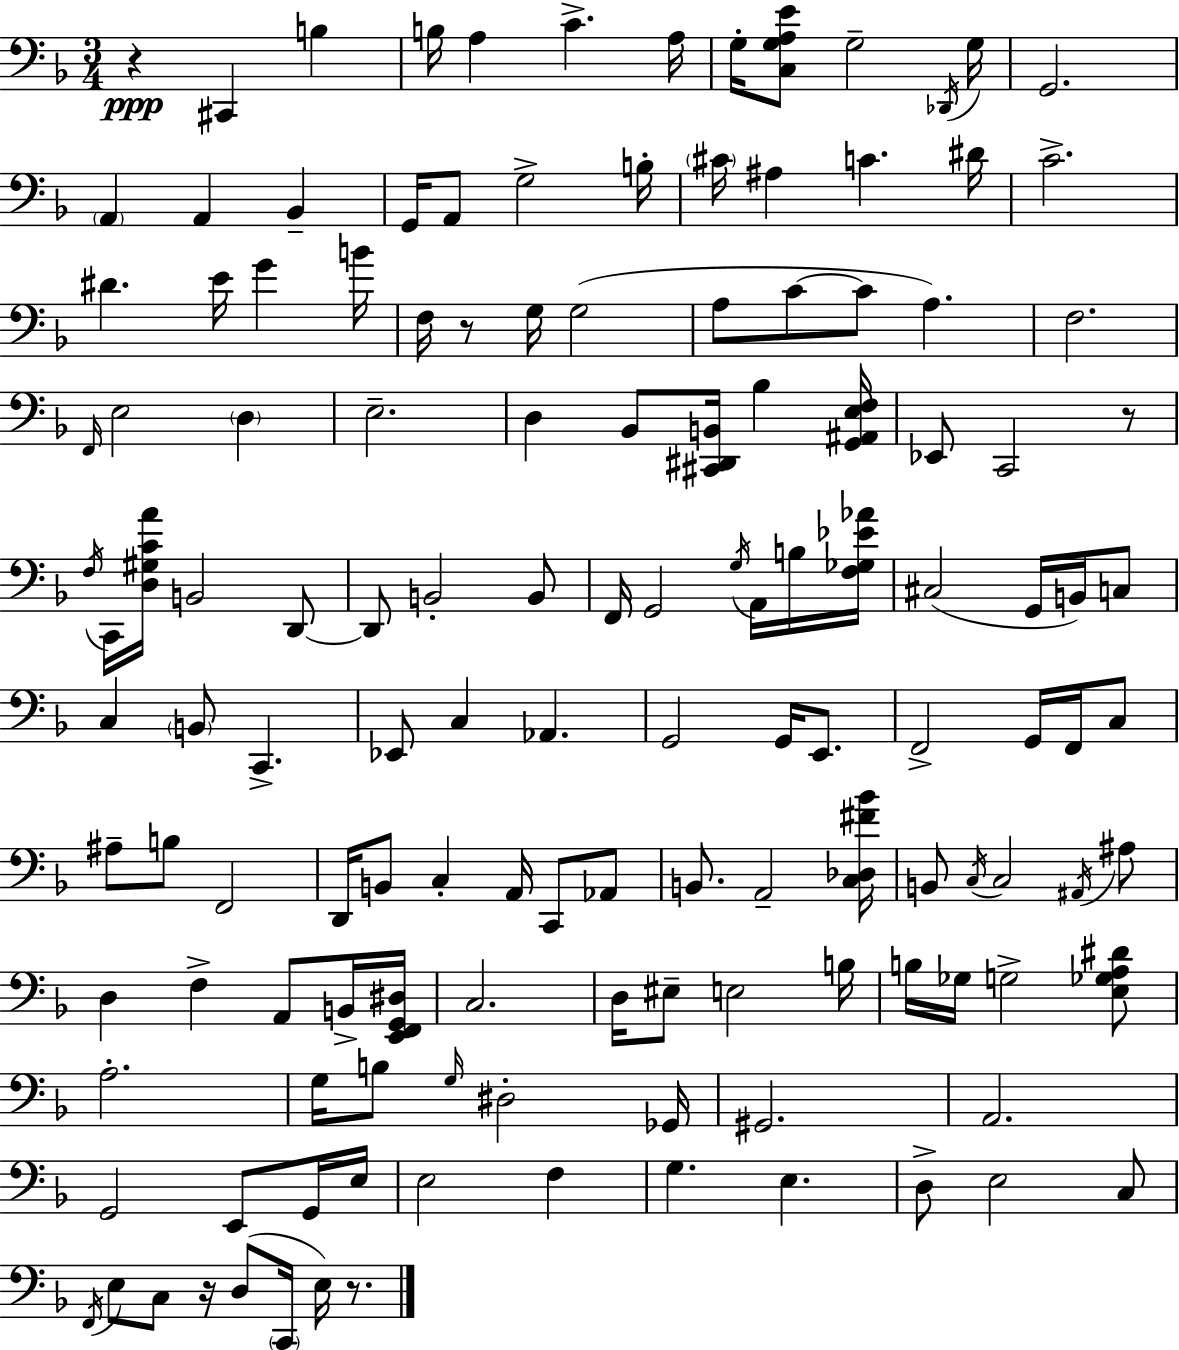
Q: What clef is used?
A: bass